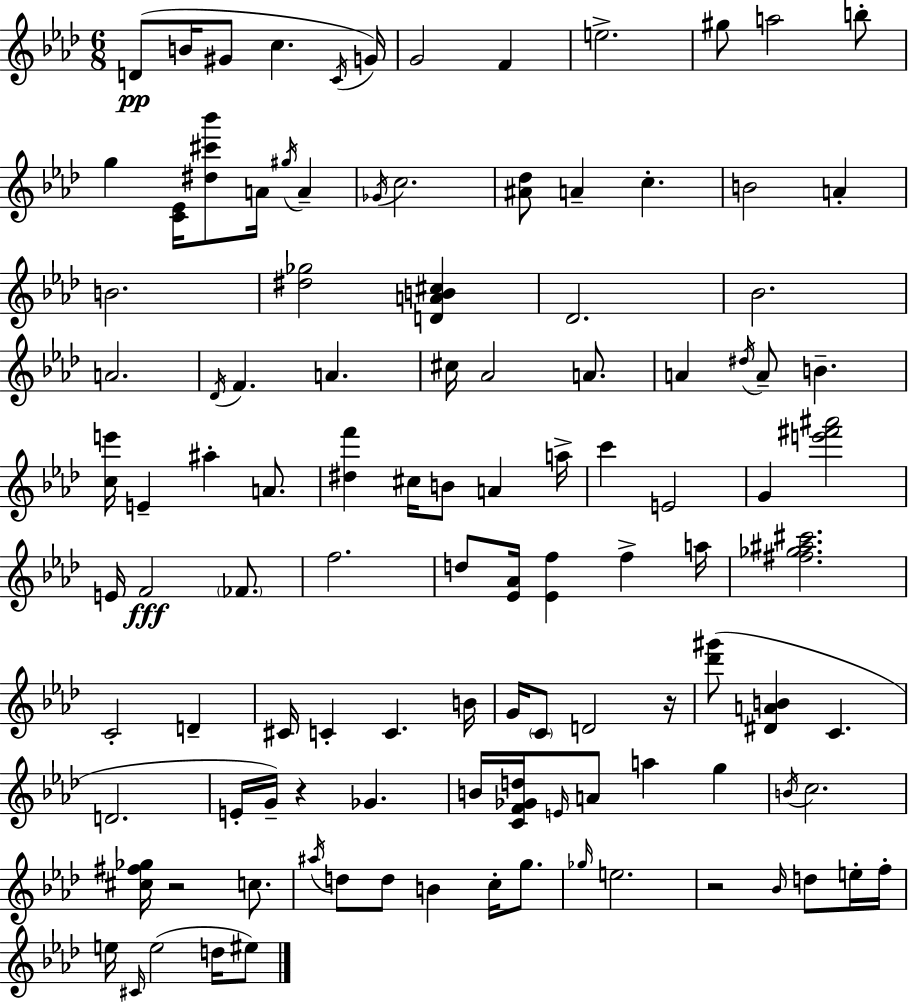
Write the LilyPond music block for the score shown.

{
  \clef treble
  \numericTimeSignature
  \time 6/8
  \key f \minor
  d'8(\pp b'16 gis'8 c''4. \acciaccatura { c'16 }) g'16 | g'2 f'4 | e''2.-> | gis''8 a''2 b''8-. | \break g''4 <c' ees'>16 <dis'' cis''' bes'''>8 a'16 \acciaccatura { gis''16 } a'4-- | \acciaccatura { ges'16 } c''2. | <ais' des''>8 a'4-- c''4.-. | b'2 a'4-. | \break b'2. | <dis'' ges''>2 <d' a' b' cis''>4 | des'2. | bes'2. | \break a'2. | \acciaccatura { des'16 } f'4. a'4. | cis''16 aes'2 a'8. | a'4 \acciaccatura { dis''16 } a'8-- b'4.-- | \break <c'' e'''>16 e'4-- ais''4-. a'8. | <dis'' f'''>4 cis''16 b'8 a'4 a''16-> | c'''4 e'2 | g'4 <e''' fis''' ais'''>2 | \break e'16 f'2\fff \parenthesize fes'8. | f''2. | d''8 <ees' aes'>16 <ees' f''>4 f''4-> a''16 | <fis'' ges'' ais'' cis'''>2. | \break c'2-. d'4-- | cis'16 c'4-. c'4. b'16 | g'16 \parenthesize c'8 d'2 r16 | <des''' gis'''>8( <dis' a' b'>4 c'4. | \break d'2. | e'16-. g'16--) r4 ges'4. | b'16 <c' f' ges' d''>16 \grace { e'16 } a'8 a''4 g''4 | \acciaccatura { b'16 } c''2. | \break <cis'' fis'' ges''>16 r2 c''8. | \acciaccatura { ais''16 } d''8 d''8 b'4 c''16-. g''8. | \grace { ges''16 } e''2. | r2 \grace { bes'16 } d''8 e''16-. f''16-. | \break e''16 \grace { cis'16 }( e''2 d''16 eis''8) | \bar "|."
}